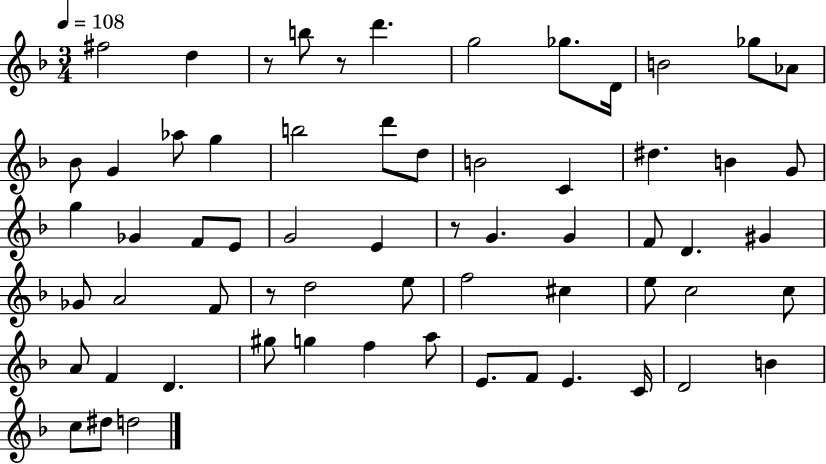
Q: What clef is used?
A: treble